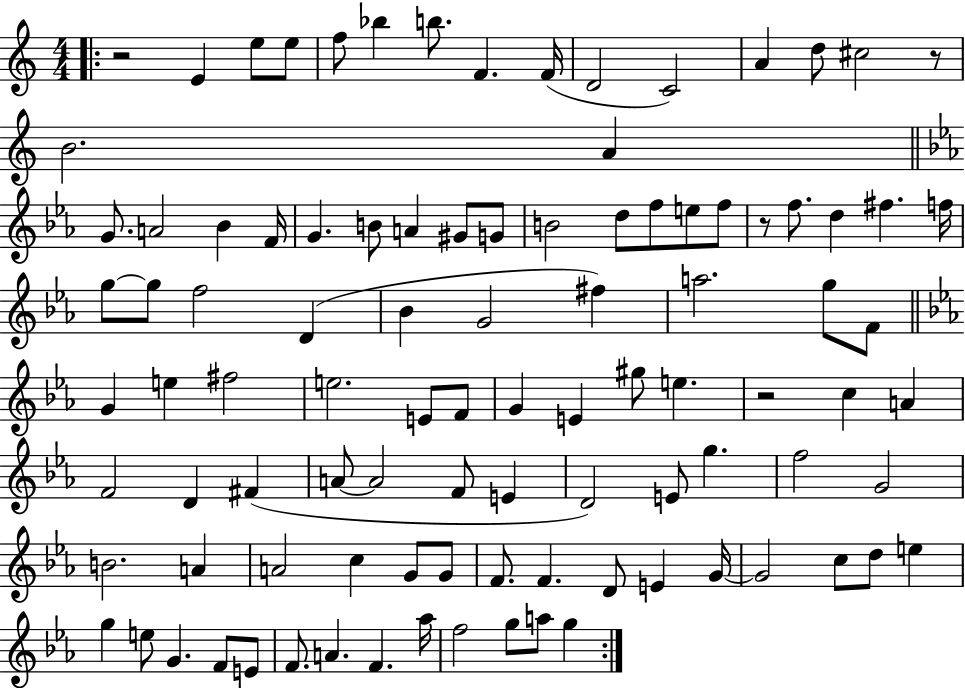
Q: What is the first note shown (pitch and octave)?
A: E4